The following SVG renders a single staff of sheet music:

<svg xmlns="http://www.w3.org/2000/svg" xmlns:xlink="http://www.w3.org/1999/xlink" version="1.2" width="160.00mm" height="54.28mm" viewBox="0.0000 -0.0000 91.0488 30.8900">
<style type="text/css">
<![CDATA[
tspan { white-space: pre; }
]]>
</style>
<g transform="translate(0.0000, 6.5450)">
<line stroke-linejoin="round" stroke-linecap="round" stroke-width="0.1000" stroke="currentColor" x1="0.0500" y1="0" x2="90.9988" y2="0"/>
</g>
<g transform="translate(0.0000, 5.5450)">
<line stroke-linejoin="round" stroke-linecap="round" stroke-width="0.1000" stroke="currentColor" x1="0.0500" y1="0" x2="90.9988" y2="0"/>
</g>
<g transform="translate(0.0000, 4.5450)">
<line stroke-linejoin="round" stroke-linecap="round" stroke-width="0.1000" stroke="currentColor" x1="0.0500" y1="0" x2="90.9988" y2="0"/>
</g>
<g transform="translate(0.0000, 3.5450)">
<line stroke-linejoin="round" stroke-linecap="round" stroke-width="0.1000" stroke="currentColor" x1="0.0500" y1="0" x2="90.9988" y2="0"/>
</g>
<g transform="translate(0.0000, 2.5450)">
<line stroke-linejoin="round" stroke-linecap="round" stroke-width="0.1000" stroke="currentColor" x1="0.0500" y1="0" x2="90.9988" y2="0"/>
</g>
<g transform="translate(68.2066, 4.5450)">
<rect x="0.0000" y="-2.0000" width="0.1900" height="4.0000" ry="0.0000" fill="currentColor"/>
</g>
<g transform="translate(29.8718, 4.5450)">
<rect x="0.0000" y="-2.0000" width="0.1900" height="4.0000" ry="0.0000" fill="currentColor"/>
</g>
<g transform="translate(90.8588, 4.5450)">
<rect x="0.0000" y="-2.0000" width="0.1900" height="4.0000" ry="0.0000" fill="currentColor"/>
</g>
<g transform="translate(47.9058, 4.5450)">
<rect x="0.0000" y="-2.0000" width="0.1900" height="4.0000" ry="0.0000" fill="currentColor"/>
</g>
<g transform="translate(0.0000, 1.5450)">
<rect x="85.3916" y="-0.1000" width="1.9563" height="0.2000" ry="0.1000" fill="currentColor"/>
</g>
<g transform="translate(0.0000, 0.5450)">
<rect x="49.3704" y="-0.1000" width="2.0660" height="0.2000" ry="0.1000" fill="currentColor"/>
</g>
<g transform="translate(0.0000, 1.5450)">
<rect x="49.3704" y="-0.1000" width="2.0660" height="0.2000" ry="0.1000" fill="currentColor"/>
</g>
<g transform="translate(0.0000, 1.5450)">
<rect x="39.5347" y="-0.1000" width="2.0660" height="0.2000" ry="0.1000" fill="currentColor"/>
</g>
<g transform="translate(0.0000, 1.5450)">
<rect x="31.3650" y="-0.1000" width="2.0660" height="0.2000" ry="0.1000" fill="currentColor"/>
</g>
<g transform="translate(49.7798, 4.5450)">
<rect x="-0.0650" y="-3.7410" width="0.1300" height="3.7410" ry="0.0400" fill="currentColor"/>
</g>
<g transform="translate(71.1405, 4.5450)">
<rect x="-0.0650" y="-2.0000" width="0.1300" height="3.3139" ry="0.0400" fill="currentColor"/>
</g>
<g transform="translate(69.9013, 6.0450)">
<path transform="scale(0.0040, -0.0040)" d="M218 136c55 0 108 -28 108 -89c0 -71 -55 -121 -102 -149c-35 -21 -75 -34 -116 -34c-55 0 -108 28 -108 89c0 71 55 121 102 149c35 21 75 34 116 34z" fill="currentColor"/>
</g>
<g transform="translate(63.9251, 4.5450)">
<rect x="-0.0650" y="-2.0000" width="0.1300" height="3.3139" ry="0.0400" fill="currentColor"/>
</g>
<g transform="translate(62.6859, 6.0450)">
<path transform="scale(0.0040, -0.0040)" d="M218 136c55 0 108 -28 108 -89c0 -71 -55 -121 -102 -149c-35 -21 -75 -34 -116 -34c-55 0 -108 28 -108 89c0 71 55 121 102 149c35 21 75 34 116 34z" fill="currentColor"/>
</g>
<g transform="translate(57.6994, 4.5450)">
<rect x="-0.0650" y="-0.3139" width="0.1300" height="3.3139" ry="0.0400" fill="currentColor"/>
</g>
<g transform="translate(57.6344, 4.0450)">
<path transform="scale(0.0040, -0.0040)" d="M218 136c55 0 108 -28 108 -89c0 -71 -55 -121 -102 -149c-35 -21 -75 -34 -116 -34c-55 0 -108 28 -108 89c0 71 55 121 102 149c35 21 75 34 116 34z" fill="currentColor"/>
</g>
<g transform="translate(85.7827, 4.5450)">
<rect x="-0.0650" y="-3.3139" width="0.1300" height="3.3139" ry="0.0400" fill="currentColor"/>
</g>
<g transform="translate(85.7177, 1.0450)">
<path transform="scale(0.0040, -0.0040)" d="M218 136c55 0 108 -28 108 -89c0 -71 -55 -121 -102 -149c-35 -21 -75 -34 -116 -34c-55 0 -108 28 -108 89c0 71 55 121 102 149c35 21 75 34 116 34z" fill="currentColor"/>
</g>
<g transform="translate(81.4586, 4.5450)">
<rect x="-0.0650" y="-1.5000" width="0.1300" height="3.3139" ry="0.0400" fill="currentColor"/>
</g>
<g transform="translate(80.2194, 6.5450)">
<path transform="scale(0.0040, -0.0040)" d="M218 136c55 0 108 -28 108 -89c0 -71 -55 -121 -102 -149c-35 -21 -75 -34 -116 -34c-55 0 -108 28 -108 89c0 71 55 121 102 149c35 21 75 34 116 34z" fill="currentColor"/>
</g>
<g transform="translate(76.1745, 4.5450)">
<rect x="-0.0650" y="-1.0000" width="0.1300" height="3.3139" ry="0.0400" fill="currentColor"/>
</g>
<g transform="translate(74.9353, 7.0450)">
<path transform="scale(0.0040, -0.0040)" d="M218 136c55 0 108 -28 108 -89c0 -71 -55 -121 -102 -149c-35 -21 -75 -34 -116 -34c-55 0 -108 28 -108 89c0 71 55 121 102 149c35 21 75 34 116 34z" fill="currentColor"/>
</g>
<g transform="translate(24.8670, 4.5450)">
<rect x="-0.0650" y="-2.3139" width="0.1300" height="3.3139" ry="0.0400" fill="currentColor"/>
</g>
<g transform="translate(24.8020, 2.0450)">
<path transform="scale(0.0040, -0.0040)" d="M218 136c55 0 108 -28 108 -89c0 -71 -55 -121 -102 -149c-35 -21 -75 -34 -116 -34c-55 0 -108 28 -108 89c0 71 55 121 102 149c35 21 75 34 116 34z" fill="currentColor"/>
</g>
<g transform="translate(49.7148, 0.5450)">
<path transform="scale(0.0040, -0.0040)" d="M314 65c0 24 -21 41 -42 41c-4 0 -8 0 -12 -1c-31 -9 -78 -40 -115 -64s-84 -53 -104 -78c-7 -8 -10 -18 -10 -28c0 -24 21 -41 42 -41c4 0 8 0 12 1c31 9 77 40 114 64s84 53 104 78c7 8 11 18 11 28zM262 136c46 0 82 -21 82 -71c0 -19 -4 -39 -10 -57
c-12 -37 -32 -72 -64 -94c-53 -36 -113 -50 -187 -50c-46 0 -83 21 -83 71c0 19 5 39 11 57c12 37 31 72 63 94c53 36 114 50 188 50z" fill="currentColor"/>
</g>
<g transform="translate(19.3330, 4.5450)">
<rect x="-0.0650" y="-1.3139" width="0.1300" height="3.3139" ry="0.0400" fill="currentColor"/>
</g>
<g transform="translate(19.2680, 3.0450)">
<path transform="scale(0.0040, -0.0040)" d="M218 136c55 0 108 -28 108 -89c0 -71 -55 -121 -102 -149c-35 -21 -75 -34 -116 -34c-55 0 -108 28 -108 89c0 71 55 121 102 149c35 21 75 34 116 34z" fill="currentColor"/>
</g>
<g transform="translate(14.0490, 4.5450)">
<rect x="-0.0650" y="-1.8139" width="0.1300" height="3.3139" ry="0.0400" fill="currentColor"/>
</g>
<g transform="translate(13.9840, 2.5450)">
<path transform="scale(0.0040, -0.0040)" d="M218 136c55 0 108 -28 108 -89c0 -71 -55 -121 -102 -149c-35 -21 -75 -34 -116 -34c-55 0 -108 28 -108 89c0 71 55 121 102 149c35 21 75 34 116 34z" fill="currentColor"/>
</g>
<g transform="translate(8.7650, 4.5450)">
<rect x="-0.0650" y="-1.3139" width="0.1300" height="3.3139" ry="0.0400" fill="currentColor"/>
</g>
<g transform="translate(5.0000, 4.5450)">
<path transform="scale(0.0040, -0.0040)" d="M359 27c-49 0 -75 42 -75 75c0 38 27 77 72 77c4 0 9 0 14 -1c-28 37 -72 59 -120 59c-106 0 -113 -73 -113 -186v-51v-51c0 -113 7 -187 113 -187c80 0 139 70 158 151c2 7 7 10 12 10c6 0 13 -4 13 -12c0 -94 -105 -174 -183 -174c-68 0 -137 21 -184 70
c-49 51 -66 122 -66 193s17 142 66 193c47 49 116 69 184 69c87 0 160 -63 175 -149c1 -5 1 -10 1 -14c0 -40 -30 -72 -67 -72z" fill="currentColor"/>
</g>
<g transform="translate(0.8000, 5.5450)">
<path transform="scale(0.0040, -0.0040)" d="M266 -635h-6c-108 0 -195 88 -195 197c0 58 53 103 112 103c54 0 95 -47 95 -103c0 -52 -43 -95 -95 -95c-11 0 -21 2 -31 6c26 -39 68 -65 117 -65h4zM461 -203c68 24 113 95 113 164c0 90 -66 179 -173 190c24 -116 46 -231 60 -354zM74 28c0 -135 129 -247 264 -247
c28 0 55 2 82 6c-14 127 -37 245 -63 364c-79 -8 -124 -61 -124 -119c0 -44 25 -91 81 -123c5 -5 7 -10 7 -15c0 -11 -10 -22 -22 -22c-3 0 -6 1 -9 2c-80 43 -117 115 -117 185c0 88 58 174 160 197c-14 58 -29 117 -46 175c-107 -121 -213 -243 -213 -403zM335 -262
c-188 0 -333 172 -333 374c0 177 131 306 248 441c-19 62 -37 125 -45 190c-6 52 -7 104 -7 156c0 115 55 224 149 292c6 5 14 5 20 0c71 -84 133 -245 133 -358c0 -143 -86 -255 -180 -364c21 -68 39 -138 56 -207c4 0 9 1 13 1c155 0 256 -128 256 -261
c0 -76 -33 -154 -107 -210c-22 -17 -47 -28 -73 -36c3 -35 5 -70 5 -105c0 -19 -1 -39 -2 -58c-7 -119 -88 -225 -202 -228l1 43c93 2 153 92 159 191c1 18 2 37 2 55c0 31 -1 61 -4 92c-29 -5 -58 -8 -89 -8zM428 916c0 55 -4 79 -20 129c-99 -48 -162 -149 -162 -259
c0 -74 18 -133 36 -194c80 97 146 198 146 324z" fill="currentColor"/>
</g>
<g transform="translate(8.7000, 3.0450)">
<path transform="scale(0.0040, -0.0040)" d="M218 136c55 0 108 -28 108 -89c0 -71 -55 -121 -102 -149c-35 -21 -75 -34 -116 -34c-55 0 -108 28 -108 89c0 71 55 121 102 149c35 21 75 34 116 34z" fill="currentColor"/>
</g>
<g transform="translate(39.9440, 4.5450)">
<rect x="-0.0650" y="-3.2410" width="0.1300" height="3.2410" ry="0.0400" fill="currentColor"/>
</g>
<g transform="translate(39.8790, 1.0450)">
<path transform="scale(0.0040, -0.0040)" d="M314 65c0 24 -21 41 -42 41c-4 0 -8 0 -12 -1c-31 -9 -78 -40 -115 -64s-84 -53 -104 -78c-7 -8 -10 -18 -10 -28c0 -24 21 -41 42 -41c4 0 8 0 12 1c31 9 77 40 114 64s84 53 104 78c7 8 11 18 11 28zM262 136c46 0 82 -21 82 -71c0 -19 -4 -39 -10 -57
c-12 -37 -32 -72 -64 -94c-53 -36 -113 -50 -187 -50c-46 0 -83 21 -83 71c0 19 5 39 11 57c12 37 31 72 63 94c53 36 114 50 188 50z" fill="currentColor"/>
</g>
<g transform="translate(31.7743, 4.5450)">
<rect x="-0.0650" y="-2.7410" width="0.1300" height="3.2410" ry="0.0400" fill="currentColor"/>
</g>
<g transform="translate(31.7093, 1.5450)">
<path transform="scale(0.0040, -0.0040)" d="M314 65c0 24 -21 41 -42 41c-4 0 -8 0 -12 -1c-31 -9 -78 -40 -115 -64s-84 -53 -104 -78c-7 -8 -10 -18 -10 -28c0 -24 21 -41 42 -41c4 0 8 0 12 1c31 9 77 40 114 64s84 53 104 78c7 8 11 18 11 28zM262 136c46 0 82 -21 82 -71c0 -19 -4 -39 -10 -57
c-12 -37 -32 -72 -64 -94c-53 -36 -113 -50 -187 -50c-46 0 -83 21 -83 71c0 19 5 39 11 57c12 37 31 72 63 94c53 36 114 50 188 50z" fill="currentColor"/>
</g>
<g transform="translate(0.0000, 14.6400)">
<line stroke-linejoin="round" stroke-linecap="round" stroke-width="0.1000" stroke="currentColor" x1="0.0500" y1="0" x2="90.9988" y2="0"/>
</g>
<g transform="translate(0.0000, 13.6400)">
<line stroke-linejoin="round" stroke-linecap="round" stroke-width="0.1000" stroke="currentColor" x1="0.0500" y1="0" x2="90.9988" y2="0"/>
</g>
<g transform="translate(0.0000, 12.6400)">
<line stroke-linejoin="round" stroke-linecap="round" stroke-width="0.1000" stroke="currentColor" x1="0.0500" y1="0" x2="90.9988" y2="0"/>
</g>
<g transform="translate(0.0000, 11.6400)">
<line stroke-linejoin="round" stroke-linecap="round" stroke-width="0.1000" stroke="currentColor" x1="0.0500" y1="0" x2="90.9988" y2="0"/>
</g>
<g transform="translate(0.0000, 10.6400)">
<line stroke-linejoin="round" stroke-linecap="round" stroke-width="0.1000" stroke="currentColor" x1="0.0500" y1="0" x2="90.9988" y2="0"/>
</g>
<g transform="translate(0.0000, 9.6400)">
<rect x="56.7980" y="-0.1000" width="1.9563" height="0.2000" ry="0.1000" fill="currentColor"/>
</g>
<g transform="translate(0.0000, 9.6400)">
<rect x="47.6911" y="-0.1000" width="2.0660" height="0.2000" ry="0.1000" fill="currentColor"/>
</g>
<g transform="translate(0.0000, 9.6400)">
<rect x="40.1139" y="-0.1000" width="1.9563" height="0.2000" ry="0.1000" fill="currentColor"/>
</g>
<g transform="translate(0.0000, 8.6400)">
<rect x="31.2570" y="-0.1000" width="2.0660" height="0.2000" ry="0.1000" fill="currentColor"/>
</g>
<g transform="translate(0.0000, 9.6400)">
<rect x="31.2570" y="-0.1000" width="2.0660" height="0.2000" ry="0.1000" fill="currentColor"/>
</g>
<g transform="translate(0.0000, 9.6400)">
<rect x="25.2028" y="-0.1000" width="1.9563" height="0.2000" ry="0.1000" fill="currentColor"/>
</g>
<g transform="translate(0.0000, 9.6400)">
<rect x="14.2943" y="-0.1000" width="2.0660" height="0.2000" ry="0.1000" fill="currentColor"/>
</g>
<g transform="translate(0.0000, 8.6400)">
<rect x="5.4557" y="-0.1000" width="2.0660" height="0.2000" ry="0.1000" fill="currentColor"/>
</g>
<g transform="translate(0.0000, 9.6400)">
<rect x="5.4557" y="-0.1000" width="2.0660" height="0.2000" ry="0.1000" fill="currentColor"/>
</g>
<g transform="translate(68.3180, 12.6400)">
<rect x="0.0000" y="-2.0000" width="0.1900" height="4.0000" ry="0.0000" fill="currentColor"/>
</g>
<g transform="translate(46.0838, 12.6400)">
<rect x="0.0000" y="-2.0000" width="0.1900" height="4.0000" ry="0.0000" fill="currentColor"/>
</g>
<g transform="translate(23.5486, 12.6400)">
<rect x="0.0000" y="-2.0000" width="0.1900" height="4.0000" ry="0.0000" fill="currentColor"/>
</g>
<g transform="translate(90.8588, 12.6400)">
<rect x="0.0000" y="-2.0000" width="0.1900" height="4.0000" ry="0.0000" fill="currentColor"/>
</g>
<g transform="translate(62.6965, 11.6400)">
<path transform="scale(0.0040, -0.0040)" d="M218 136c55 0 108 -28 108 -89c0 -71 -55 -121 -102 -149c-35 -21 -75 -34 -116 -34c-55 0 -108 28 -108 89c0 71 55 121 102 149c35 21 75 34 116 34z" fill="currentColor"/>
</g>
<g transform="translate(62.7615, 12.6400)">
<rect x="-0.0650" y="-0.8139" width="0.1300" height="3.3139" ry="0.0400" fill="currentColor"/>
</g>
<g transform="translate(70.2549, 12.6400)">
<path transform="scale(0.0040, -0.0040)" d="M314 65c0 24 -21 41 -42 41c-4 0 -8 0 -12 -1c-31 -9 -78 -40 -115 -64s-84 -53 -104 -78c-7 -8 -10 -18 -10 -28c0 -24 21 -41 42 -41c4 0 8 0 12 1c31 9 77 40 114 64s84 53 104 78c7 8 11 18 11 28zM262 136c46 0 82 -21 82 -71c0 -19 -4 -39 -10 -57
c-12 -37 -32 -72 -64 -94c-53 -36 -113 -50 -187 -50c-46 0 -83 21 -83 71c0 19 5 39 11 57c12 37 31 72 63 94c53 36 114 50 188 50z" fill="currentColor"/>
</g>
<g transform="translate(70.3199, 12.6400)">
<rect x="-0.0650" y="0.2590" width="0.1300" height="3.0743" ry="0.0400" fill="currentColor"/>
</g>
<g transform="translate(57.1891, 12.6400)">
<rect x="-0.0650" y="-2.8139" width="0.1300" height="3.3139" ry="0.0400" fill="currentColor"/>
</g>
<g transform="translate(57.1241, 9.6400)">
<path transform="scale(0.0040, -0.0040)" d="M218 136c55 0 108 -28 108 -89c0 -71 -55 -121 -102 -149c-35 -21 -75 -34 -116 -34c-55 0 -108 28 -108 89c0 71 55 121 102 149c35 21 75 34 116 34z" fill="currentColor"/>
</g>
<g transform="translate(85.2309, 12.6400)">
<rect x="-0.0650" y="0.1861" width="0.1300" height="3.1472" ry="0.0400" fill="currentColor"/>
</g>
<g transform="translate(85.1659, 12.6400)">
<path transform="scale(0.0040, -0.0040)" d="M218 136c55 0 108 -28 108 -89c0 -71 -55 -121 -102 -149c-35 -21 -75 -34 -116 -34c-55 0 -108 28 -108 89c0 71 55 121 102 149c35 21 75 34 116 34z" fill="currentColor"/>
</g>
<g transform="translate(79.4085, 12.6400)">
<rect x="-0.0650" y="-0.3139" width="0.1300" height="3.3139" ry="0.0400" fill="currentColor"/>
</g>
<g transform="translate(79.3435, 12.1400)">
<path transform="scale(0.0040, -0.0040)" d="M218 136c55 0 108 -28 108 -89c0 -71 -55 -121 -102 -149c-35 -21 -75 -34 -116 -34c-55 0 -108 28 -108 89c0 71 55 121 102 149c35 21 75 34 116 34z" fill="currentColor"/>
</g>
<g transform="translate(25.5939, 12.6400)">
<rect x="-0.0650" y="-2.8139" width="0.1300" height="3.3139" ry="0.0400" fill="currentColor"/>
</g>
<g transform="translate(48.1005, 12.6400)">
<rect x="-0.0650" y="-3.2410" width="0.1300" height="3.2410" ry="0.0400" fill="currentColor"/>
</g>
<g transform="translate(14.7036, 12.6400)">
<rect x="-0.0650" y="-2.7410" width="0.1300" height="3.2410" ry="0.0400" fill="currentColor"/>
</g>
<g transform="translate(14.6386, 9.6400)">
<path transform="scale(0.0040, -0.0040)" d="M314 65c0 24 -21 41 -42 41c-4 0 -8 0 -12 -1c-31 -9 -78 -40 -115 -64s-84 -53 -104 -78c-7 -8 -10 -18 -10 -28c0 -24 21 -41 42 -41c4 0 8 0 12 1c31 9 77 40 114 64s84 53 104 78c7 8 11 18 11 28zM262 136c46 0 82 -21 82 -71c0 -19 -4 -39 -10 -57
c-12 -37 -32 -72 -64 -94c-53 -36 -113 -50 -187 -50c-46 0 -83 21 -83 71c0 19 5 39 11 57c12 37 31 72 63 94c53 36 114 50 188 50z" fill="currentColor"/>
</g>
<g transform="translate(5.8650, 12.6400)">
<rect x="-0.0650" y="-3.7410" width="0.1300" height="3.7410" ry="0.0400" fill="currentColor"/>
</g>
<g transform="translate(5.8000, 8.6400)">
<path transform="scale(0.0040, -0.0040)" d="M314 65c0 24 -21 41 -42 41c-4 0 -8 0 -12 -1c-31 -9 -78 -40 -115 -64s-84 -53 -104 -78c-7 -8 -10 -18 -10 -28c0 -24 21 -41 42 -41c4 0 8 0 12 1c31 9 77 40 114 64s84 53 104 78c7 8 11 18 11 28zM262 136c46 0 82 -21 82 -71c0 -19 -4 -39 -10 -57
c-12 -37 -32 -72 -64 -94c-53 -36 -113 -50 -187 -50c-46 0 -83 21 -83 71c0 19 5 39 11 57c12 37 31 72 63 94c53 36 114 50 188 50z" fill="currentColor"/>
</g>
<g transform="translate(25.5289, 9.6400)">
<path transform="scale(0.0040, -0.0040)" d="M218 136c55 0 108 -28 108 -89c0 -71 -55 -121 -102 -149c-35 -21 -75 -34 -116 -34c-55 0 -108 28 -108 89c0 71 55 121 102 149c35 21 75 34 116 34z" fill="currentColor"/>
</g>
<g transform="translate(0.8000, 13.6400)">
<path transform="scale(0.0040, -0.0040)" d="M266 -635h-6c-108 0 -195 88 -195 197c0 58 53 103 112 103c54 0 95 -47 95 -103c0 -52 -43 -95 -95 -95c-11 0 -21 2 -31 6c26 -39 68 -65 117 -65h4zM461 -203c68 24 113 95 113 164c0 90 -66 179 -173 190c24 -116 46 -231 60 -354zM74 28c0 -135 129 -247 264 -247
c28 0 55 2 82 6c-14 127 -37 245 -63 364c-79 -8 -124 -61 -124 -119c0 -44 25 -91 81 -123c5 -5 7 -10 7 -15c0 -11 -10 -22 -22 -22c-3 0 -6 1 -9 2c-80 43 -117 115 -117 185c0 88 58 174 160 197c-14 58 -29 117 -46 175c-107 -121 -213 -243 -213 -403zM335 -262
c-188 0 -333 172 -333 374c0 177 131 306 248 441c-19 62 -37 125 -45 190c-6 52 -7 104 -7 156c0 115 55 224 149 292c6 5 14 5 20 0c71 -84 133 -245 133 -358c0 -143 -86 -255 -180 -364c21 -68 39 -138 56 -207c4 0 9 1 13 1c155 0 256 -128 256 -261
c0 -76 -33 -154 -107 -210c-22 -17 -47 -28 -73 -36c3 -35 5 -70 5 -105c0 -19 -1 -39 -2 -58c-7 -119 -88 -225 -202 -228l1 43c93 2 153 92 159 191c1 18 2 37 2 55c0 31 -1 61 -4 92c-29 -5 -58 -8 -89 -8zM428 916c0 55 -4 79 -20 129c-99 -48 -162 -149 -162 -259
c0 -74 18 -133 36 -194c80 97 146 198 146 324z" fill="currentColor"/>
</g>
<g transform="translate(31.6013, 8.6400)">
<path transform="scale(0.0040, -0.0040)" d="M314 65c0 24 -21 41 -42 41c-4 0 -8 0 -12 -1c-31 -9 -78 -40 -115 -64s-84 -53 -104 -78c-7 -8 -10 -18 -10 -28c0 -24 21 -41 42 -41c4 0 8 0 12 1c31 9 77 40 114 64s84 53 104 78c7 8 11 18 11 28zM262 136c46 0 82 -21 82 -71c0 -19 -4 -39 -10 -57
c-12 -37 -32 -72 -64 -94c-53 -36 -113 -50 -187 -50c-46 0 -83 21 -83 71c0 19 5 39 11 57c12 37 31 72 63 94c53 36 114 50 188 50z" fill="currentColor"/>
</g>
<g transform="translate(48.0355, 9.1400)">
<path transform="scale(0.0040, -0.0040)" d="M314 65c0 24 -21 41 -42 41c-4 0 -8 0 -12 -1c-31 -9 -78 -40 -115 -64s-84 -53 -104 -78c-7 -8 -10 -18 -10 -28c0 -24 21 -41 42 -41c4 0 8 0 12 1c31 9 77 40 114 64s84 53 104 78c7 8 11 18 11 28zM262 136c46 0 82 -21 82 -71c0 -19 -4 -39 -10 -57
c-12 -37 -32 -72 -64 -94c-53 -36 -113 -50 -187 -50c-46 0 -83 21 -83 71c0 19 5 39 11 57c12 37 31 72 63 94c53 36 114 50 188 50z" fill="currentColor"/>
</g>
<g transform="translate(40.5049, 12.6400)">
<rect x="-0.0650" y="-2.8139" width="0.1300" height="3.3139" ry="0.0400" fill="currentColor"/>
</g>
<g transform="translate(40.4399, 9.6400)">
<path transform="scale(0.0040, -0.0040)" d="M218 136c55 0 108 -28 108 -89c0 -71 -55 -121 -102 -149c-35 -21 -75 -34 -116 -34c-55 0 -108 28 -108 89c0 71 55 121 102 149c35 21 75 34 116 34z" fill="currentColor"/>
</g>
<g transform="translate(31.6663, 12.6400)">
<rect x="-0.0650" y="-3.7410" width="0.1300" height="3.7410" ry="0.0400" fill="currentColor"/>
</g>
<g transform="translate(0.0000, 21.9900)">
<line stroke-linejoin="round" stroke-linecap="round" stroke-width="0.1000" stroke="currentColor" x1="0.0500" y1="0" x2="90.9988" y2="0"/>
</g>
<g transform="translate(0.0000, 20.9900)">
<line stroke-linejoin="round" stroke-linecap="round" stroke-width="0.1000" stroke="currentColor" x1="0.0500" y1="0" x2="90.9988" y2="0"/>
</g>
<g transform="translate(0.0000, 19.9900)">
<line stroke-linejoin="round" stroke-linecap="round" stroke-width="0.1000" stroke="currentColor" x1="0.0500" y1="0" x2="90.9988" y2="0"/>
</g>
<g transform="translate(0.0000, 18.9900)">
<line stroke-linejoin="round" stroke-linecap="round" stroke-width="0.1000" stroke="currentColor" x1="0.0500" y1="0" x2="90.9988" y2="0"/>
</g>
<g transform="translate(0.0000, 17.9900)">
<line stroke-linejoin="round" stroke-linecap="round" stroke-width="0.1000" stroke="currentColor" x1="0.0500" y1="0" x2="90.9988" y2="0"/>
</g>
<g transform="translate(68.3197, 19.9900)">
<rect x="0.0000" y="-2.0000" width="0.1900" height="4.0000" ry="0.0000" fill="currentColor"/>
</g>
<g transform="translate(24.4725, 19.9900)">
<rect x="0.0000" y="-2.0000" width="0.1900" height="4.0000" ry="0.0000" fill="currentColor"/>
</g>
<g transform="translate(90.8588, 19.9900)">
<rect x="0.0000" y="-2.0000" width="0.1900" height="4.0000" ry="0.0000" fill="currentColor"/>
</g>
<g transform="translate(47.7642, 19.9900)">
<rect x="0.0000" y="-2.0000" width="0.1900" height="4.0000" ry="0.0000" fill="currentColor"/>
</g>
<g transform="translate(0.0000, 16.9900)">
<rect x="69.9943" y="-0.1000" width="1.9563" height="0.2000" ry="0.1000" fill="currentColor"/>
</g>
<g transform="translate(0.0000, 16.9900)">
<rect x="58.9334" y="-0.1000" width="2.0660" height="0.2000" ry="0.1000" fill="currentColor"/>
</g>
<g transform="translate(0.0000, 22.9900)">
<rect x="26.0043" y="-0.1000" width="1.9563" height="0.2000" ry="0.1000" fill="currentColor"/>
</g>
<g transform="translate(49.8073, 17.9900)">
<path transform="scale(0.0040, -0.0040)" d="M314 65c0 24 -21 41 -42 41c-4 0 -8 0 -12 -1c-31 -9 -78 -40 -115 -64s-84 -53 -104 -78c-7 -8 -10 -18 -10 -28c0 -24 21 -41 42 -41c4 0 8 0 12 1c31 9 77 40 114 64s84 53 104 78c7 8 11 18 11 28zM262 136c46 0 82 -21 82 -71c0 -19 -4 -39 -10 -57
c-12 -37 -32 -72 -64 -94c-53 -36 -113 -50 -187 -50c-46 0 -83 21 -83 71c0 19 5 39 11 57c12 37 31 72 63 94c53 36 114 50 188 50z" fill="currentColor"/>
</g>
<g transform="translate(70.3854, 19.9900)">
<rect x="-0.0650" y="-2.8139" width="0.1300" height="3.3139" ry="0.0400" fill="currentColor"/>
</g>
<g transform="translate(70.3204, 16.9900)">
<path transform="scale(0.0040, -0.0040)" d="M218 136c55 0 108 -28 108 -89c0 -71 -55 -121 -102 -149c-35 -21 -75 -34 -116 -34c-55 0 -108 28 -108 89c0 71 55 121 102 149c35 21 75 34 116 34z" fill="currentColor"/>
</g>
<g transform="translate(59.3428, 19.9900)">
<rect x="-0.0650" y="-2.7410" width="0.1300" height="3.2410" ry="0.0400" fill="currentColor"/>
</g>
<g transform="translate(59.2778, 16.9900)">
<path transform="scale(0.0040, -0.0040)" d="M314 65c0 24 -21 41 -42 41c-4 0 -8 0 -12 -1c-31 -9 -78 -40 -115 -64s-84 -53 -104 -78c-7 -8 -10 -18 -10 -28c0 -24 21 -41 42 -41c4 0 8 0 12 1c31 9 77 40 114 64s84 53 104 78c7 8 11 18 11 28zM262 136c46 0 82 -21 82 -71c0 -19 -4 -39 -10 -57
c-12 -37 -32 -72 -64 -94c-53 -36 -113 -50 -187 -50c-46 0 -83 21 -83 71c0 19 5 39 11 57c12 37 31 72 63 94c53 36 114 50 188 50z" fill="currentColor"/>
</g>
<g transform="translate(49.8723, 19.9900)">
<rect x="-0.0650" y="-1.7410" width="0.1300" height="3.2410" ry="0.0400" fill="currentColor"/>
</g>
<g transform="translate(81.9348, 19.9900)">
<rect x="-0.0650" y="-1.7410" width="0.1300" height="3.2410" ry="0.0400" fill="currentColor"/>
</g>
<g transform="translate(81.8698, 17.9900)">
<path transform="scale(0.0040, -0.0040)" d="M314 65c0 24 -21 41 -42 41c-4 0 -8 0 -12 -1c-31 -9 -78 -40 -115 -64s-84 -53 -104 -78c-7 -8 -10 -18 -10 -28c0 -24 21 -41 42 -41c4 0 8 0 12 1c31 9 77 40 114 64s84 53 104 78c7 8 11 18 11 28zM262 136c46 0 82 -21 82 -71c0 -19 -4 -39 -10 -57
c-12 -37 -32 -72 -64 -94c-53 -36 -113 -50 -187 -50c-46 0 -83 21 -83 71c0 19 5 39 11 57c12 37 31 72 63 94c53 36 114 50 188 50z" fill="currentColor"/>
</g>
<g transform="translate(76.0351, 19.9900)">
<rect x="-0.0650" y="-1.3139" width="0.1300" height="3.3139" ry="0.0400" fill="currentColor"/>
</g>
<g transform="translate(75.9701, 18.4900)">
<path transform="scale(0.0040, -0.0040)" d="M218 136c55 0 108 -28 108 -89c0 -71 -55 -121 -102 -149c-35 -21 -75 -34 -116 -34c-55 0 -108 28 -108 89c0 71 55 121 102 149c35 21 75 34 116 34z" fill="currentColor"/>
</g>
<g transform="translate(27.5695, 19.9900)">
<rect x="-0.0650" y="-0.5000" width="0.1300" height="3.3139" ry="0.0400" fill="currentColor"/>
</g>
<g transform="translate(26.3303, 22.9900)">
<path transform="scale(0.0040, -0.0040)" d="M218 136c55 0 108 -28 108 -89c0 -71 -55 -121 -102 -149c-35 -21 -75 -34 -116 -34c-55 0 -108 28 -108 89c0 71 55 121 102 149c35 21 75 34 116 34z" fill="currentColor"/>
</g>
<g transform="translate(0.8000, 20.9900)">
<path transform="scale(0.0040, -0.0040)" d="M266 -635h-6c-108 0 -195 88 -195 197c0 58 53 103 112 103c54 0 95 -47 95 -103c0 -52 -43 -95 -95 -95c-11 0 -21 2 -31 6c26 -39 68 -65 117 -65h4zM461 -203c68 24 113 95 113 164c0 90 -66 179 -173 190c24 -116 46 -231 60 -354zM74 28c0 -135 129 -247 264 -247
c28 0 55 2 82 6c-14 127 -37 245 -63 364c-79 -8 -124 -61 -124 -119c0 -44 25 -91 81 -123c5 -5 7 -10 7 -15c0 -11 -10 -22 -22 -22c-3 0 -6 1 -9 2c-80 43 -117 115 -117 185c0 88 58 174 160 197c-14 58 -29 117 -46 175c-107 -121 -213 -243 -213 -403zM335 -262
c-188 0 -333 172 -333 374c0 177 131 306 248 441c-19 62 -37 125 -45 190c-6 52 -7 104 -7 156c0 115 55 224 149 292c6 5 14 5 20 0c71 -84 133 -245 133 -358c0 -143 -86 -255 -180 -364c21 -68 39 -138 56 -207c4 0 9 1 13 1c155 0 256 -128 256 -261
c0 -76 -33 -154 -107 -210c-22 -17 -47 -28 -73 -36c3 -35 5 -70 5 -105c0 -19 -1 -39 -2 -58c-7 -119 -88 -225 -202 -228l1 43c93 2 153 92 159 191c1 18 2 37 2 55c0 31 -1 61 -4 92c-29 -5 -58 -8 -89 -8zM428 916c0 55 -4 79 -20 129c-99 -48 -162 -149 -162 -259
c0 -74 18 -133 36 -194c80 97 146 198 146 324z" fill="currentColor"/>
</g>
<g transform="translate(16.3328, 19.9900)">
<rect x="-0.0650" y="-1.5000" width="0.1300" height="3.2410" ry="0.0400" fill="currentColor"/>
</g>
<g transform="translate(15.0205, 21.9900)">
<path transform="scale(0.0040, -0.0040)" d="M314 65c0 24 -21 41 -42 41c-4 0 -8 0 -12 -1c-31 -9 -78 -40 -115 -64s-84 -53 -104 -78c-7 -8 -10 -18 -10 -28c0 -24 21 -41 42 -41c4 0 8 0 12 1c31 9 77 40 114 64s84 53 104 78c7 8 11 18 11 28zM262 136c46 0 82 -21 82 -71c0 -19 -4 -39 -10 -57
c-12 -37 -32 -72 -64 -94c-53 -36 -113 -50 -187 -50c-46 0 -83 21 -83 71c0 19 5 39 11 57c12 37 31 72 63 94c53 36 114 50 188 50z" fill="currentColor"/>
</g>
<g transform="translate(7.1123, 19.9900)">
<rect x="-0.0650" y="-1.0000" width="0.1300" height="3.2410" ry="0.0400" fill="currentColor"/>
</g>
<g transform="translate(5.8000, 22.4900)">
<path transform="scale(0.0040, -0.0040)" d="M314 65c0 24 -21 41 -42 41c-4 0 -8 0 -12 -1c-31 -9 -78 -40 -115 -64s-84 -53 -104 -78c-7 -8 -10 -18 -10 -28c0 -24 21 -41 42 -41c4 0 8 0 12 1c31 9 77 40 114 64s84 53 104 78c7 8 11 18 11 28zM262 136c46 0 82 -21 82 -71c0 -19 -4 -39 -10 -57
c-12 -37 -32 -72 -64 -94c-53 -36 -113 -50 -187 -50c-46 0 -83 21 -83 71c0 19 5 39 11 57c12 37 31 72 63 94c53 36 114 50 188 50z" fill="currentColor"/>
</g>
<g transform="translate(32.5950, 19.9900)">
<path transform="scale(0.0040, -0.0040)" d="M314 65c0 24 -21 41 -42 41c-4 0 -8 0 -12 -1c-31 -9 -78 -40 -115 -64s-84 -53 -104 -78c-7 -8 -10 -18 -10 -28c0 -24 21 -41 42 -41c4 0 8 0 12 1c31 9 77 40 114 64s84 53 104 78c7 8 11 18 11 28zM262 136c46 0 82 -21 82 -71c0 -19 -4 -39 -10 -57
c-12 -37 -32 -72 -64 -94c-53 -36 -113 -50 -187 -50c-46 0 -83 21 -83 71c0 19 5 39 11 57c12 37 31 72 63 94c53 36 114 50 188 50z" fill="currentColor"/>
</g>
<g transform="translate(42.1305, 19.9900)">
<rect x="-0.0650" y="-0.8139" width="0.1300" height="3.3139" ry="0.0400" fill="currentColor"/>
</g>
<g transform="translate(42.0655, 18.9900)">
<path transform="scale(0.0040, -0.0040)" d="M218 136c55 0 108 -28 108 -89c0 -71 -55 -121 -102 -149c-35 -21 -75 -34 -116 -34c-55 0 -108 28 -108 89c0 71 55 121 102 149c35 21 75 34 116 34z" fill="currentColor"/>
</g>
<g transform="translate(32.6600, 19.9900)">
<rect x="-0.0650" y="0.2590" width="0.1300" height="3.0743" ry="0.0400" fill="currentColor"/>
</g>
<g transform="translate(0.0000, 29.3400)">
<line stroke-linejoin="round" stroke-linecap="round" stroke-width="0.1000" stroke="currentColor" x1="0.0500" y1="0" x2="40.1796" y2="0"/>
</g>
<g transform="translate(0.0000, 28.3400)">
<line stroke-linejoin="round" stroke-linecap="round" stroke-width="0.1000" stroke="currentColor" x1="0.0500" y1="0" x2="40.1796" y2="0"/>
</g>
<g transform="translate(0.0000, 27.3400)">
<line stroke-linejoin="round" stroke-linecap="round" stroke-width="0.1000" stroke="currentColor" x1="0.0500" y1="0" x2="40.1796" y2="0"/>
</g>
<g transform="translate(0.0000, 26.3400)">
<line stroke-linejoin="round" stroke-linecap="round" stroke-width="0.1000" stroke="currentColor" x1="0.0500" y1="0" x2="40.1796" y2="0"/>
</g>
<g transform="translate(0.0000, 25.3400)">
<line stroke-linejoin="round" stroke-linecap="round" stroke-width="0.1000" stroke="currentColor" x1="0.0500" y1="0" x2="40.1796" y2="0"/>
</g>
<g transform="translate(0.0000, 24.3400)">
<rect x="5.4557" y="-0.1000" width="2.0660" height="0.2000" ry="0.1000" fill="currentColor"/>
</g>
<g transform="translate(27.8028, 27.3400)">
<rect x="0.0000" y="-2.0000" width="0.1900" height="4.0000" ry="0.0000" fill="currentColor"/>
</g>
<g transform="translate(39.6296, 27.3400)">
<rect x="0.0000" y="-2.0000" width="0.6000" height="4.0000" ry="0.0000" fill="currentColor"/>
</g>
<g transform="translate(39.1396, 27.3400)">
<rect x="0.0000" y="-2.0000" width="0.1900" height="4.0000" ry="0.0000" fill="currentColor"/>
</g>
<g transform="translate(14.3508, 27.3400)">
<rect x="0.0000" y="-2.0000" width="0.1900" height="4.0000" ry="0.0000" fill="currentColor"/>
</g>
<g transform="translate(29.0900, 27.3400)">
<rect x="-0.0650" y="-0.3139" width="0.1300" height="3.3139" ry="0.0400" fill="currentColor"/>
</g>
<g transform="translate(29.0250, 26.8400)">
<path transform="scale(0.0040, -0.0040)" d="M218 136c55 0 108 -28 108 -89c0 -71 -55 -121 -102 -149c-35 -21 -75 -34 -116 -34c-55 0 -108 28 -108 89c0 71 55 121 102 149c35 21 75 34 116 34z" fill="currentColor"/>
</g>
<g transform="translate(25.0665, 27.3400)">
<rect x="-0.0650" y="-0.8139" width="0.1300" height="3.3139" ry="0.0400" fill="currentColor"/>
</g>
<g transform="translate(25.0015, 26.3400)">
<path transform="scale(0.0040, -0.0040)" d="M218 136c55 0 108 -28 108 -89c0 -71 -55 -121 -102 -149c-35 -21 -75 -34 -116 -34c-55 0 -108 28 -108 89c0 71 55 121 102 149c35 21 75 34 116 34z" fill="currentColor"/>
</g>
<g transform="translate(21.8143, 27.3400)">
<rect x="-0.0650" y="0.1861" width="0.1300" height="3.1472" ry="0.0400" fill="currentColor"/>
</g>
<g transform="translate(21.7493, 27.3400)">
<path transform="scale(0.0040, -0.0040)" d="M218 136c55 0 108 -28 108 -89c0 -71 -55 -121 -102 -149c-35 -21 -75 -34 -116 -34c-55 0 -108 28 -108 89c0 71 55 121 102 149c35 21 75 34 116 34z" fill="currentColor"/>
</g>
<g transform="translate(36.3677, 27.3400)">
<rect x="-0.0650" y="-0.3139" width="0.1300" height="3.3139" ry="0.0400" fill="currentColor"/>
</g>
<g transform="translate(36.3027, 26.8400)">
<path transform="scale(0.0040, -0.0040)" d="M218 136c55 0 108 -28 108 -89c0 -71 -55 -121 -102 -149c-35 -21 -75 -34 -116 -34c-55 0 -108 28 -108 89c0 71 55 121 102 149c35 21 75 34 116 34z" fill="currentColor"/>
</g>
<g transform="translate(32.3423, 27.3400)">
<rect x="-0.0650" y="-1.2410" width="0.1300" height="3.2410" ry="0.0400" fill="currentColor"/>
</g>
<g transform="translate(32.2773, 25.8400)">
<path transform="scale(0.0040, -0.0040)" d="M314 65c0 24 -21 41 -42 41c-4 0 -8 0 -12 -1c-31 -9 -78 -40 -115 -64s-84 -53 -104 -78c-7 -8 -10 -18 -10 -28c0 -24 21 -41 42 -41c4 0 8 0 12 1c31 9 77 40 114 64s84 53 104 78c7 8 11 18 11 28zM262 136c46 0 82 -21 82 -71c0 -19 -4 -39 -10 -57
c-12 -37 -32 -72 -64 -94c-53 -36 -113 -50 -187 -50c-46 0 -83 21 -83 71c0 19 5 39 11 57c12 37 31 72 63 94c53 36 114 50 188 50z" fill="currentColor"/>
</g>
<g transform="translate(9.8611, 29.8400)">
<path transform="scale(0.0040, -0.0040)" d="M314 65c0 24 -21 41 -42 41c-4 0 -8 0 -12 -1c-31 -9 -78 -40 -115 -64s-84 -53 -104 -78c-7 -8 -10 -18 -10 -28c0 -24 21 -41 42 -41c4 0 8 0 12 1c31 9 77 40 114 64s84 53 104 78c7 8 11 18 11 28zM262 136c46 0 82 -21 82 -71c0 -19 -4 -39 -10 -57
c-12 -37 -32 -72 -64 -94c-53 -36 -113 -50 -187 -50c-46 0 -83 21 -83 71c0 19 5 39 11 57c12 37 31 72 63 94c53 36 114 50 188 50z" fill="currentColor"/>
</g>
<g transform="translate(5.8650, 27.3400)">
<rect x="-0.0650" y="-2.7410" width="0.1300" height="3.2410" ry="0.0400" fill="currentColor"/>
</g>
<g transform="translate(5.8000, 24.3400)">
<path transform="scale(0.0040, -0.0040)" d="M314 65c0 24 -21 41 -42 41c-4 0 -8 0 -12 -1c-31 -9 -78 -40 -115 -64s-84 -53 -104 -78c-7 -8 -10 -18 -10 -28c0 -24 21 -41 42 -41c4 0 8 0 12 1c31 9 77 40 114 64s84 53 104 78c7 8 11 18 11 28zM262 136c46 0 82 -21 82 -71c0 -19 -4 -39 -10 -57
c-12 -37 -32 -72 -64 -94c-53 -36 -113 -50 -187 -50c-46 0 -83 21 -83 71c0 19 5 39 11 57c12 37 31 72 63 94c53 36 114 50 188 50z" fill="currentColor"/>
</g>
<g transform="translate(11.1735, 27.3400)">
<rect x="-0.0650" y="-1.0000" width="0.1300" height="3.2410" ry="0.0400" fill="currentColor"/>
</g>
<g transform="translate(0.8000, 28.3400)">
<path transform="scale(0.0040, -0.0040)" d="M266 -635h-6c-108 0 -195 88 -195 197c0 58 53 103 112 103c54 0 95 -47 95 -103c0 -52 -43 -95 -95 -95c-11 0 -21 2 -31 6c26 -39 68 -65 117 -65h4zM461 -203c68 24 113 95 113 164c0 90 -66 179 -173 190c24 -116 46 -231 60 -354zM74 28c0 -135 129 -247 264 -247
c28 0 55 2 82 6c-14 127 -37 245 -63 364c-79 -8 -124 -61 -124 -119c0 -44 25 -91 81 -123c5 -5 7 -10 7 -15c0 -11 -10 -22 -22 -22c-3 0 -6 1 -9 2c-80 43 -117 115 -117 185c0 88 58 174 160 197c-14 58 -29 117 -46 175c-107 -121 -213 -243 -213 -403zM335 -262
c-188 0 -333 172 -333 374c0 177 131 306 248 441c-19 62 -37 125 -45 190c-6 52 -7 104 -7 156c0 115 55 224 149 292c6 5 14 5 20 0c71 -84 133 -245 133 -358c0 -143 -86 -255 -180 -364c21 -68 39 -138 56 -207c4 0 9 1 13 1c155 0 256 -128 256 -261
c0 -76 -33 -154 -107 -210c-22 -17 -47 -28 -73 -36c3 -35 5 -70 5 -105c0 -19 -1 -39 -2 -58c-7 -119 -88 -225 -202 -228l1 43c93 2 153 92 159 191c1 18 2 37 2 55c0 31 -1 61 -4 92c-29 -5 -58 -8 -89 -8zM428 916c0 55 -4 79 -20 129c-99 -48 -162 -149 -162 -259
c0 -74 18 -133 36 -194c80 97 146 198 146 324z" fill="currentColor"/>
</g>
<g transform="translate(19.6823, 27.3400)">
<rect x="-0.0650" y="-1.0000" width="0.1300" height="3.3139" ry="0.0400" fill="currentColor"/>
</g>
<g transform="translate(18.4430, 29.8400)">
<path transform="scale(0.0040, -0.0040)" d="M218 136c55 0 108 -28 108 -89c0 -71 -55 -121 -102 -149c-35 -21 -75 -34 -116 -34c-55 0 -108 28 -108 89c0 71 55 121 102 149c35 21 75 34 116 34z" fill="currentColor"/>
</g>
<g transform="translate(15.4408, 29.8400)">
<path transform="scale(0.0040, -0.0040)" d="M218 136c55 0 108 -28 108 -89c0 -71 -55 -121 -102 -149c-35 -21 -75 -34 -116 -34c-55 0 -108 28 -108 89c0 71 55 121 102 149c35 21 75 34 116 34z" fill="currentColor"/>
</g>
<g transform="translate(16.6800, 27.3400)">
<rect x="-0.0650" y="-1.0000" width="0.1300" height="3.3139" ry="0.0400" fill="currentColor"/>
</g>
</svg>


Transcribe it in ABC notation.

X:1
T:
M:C
L:1/8
K:C
e2 f2 e2 g2 | a4 b4 | c'4 c2 F2 | F2 D2 E2 b2 |
c'4 a4 | a2 c'4 a2 | b4 a2 d2 | B4 c2 B2 |
D4 E4 | C2 B4 d2 | f4 a4 | a2 e2 f4 |
a4 D4 | D2 D2 B2 d2 | c2 e4 c2 |]